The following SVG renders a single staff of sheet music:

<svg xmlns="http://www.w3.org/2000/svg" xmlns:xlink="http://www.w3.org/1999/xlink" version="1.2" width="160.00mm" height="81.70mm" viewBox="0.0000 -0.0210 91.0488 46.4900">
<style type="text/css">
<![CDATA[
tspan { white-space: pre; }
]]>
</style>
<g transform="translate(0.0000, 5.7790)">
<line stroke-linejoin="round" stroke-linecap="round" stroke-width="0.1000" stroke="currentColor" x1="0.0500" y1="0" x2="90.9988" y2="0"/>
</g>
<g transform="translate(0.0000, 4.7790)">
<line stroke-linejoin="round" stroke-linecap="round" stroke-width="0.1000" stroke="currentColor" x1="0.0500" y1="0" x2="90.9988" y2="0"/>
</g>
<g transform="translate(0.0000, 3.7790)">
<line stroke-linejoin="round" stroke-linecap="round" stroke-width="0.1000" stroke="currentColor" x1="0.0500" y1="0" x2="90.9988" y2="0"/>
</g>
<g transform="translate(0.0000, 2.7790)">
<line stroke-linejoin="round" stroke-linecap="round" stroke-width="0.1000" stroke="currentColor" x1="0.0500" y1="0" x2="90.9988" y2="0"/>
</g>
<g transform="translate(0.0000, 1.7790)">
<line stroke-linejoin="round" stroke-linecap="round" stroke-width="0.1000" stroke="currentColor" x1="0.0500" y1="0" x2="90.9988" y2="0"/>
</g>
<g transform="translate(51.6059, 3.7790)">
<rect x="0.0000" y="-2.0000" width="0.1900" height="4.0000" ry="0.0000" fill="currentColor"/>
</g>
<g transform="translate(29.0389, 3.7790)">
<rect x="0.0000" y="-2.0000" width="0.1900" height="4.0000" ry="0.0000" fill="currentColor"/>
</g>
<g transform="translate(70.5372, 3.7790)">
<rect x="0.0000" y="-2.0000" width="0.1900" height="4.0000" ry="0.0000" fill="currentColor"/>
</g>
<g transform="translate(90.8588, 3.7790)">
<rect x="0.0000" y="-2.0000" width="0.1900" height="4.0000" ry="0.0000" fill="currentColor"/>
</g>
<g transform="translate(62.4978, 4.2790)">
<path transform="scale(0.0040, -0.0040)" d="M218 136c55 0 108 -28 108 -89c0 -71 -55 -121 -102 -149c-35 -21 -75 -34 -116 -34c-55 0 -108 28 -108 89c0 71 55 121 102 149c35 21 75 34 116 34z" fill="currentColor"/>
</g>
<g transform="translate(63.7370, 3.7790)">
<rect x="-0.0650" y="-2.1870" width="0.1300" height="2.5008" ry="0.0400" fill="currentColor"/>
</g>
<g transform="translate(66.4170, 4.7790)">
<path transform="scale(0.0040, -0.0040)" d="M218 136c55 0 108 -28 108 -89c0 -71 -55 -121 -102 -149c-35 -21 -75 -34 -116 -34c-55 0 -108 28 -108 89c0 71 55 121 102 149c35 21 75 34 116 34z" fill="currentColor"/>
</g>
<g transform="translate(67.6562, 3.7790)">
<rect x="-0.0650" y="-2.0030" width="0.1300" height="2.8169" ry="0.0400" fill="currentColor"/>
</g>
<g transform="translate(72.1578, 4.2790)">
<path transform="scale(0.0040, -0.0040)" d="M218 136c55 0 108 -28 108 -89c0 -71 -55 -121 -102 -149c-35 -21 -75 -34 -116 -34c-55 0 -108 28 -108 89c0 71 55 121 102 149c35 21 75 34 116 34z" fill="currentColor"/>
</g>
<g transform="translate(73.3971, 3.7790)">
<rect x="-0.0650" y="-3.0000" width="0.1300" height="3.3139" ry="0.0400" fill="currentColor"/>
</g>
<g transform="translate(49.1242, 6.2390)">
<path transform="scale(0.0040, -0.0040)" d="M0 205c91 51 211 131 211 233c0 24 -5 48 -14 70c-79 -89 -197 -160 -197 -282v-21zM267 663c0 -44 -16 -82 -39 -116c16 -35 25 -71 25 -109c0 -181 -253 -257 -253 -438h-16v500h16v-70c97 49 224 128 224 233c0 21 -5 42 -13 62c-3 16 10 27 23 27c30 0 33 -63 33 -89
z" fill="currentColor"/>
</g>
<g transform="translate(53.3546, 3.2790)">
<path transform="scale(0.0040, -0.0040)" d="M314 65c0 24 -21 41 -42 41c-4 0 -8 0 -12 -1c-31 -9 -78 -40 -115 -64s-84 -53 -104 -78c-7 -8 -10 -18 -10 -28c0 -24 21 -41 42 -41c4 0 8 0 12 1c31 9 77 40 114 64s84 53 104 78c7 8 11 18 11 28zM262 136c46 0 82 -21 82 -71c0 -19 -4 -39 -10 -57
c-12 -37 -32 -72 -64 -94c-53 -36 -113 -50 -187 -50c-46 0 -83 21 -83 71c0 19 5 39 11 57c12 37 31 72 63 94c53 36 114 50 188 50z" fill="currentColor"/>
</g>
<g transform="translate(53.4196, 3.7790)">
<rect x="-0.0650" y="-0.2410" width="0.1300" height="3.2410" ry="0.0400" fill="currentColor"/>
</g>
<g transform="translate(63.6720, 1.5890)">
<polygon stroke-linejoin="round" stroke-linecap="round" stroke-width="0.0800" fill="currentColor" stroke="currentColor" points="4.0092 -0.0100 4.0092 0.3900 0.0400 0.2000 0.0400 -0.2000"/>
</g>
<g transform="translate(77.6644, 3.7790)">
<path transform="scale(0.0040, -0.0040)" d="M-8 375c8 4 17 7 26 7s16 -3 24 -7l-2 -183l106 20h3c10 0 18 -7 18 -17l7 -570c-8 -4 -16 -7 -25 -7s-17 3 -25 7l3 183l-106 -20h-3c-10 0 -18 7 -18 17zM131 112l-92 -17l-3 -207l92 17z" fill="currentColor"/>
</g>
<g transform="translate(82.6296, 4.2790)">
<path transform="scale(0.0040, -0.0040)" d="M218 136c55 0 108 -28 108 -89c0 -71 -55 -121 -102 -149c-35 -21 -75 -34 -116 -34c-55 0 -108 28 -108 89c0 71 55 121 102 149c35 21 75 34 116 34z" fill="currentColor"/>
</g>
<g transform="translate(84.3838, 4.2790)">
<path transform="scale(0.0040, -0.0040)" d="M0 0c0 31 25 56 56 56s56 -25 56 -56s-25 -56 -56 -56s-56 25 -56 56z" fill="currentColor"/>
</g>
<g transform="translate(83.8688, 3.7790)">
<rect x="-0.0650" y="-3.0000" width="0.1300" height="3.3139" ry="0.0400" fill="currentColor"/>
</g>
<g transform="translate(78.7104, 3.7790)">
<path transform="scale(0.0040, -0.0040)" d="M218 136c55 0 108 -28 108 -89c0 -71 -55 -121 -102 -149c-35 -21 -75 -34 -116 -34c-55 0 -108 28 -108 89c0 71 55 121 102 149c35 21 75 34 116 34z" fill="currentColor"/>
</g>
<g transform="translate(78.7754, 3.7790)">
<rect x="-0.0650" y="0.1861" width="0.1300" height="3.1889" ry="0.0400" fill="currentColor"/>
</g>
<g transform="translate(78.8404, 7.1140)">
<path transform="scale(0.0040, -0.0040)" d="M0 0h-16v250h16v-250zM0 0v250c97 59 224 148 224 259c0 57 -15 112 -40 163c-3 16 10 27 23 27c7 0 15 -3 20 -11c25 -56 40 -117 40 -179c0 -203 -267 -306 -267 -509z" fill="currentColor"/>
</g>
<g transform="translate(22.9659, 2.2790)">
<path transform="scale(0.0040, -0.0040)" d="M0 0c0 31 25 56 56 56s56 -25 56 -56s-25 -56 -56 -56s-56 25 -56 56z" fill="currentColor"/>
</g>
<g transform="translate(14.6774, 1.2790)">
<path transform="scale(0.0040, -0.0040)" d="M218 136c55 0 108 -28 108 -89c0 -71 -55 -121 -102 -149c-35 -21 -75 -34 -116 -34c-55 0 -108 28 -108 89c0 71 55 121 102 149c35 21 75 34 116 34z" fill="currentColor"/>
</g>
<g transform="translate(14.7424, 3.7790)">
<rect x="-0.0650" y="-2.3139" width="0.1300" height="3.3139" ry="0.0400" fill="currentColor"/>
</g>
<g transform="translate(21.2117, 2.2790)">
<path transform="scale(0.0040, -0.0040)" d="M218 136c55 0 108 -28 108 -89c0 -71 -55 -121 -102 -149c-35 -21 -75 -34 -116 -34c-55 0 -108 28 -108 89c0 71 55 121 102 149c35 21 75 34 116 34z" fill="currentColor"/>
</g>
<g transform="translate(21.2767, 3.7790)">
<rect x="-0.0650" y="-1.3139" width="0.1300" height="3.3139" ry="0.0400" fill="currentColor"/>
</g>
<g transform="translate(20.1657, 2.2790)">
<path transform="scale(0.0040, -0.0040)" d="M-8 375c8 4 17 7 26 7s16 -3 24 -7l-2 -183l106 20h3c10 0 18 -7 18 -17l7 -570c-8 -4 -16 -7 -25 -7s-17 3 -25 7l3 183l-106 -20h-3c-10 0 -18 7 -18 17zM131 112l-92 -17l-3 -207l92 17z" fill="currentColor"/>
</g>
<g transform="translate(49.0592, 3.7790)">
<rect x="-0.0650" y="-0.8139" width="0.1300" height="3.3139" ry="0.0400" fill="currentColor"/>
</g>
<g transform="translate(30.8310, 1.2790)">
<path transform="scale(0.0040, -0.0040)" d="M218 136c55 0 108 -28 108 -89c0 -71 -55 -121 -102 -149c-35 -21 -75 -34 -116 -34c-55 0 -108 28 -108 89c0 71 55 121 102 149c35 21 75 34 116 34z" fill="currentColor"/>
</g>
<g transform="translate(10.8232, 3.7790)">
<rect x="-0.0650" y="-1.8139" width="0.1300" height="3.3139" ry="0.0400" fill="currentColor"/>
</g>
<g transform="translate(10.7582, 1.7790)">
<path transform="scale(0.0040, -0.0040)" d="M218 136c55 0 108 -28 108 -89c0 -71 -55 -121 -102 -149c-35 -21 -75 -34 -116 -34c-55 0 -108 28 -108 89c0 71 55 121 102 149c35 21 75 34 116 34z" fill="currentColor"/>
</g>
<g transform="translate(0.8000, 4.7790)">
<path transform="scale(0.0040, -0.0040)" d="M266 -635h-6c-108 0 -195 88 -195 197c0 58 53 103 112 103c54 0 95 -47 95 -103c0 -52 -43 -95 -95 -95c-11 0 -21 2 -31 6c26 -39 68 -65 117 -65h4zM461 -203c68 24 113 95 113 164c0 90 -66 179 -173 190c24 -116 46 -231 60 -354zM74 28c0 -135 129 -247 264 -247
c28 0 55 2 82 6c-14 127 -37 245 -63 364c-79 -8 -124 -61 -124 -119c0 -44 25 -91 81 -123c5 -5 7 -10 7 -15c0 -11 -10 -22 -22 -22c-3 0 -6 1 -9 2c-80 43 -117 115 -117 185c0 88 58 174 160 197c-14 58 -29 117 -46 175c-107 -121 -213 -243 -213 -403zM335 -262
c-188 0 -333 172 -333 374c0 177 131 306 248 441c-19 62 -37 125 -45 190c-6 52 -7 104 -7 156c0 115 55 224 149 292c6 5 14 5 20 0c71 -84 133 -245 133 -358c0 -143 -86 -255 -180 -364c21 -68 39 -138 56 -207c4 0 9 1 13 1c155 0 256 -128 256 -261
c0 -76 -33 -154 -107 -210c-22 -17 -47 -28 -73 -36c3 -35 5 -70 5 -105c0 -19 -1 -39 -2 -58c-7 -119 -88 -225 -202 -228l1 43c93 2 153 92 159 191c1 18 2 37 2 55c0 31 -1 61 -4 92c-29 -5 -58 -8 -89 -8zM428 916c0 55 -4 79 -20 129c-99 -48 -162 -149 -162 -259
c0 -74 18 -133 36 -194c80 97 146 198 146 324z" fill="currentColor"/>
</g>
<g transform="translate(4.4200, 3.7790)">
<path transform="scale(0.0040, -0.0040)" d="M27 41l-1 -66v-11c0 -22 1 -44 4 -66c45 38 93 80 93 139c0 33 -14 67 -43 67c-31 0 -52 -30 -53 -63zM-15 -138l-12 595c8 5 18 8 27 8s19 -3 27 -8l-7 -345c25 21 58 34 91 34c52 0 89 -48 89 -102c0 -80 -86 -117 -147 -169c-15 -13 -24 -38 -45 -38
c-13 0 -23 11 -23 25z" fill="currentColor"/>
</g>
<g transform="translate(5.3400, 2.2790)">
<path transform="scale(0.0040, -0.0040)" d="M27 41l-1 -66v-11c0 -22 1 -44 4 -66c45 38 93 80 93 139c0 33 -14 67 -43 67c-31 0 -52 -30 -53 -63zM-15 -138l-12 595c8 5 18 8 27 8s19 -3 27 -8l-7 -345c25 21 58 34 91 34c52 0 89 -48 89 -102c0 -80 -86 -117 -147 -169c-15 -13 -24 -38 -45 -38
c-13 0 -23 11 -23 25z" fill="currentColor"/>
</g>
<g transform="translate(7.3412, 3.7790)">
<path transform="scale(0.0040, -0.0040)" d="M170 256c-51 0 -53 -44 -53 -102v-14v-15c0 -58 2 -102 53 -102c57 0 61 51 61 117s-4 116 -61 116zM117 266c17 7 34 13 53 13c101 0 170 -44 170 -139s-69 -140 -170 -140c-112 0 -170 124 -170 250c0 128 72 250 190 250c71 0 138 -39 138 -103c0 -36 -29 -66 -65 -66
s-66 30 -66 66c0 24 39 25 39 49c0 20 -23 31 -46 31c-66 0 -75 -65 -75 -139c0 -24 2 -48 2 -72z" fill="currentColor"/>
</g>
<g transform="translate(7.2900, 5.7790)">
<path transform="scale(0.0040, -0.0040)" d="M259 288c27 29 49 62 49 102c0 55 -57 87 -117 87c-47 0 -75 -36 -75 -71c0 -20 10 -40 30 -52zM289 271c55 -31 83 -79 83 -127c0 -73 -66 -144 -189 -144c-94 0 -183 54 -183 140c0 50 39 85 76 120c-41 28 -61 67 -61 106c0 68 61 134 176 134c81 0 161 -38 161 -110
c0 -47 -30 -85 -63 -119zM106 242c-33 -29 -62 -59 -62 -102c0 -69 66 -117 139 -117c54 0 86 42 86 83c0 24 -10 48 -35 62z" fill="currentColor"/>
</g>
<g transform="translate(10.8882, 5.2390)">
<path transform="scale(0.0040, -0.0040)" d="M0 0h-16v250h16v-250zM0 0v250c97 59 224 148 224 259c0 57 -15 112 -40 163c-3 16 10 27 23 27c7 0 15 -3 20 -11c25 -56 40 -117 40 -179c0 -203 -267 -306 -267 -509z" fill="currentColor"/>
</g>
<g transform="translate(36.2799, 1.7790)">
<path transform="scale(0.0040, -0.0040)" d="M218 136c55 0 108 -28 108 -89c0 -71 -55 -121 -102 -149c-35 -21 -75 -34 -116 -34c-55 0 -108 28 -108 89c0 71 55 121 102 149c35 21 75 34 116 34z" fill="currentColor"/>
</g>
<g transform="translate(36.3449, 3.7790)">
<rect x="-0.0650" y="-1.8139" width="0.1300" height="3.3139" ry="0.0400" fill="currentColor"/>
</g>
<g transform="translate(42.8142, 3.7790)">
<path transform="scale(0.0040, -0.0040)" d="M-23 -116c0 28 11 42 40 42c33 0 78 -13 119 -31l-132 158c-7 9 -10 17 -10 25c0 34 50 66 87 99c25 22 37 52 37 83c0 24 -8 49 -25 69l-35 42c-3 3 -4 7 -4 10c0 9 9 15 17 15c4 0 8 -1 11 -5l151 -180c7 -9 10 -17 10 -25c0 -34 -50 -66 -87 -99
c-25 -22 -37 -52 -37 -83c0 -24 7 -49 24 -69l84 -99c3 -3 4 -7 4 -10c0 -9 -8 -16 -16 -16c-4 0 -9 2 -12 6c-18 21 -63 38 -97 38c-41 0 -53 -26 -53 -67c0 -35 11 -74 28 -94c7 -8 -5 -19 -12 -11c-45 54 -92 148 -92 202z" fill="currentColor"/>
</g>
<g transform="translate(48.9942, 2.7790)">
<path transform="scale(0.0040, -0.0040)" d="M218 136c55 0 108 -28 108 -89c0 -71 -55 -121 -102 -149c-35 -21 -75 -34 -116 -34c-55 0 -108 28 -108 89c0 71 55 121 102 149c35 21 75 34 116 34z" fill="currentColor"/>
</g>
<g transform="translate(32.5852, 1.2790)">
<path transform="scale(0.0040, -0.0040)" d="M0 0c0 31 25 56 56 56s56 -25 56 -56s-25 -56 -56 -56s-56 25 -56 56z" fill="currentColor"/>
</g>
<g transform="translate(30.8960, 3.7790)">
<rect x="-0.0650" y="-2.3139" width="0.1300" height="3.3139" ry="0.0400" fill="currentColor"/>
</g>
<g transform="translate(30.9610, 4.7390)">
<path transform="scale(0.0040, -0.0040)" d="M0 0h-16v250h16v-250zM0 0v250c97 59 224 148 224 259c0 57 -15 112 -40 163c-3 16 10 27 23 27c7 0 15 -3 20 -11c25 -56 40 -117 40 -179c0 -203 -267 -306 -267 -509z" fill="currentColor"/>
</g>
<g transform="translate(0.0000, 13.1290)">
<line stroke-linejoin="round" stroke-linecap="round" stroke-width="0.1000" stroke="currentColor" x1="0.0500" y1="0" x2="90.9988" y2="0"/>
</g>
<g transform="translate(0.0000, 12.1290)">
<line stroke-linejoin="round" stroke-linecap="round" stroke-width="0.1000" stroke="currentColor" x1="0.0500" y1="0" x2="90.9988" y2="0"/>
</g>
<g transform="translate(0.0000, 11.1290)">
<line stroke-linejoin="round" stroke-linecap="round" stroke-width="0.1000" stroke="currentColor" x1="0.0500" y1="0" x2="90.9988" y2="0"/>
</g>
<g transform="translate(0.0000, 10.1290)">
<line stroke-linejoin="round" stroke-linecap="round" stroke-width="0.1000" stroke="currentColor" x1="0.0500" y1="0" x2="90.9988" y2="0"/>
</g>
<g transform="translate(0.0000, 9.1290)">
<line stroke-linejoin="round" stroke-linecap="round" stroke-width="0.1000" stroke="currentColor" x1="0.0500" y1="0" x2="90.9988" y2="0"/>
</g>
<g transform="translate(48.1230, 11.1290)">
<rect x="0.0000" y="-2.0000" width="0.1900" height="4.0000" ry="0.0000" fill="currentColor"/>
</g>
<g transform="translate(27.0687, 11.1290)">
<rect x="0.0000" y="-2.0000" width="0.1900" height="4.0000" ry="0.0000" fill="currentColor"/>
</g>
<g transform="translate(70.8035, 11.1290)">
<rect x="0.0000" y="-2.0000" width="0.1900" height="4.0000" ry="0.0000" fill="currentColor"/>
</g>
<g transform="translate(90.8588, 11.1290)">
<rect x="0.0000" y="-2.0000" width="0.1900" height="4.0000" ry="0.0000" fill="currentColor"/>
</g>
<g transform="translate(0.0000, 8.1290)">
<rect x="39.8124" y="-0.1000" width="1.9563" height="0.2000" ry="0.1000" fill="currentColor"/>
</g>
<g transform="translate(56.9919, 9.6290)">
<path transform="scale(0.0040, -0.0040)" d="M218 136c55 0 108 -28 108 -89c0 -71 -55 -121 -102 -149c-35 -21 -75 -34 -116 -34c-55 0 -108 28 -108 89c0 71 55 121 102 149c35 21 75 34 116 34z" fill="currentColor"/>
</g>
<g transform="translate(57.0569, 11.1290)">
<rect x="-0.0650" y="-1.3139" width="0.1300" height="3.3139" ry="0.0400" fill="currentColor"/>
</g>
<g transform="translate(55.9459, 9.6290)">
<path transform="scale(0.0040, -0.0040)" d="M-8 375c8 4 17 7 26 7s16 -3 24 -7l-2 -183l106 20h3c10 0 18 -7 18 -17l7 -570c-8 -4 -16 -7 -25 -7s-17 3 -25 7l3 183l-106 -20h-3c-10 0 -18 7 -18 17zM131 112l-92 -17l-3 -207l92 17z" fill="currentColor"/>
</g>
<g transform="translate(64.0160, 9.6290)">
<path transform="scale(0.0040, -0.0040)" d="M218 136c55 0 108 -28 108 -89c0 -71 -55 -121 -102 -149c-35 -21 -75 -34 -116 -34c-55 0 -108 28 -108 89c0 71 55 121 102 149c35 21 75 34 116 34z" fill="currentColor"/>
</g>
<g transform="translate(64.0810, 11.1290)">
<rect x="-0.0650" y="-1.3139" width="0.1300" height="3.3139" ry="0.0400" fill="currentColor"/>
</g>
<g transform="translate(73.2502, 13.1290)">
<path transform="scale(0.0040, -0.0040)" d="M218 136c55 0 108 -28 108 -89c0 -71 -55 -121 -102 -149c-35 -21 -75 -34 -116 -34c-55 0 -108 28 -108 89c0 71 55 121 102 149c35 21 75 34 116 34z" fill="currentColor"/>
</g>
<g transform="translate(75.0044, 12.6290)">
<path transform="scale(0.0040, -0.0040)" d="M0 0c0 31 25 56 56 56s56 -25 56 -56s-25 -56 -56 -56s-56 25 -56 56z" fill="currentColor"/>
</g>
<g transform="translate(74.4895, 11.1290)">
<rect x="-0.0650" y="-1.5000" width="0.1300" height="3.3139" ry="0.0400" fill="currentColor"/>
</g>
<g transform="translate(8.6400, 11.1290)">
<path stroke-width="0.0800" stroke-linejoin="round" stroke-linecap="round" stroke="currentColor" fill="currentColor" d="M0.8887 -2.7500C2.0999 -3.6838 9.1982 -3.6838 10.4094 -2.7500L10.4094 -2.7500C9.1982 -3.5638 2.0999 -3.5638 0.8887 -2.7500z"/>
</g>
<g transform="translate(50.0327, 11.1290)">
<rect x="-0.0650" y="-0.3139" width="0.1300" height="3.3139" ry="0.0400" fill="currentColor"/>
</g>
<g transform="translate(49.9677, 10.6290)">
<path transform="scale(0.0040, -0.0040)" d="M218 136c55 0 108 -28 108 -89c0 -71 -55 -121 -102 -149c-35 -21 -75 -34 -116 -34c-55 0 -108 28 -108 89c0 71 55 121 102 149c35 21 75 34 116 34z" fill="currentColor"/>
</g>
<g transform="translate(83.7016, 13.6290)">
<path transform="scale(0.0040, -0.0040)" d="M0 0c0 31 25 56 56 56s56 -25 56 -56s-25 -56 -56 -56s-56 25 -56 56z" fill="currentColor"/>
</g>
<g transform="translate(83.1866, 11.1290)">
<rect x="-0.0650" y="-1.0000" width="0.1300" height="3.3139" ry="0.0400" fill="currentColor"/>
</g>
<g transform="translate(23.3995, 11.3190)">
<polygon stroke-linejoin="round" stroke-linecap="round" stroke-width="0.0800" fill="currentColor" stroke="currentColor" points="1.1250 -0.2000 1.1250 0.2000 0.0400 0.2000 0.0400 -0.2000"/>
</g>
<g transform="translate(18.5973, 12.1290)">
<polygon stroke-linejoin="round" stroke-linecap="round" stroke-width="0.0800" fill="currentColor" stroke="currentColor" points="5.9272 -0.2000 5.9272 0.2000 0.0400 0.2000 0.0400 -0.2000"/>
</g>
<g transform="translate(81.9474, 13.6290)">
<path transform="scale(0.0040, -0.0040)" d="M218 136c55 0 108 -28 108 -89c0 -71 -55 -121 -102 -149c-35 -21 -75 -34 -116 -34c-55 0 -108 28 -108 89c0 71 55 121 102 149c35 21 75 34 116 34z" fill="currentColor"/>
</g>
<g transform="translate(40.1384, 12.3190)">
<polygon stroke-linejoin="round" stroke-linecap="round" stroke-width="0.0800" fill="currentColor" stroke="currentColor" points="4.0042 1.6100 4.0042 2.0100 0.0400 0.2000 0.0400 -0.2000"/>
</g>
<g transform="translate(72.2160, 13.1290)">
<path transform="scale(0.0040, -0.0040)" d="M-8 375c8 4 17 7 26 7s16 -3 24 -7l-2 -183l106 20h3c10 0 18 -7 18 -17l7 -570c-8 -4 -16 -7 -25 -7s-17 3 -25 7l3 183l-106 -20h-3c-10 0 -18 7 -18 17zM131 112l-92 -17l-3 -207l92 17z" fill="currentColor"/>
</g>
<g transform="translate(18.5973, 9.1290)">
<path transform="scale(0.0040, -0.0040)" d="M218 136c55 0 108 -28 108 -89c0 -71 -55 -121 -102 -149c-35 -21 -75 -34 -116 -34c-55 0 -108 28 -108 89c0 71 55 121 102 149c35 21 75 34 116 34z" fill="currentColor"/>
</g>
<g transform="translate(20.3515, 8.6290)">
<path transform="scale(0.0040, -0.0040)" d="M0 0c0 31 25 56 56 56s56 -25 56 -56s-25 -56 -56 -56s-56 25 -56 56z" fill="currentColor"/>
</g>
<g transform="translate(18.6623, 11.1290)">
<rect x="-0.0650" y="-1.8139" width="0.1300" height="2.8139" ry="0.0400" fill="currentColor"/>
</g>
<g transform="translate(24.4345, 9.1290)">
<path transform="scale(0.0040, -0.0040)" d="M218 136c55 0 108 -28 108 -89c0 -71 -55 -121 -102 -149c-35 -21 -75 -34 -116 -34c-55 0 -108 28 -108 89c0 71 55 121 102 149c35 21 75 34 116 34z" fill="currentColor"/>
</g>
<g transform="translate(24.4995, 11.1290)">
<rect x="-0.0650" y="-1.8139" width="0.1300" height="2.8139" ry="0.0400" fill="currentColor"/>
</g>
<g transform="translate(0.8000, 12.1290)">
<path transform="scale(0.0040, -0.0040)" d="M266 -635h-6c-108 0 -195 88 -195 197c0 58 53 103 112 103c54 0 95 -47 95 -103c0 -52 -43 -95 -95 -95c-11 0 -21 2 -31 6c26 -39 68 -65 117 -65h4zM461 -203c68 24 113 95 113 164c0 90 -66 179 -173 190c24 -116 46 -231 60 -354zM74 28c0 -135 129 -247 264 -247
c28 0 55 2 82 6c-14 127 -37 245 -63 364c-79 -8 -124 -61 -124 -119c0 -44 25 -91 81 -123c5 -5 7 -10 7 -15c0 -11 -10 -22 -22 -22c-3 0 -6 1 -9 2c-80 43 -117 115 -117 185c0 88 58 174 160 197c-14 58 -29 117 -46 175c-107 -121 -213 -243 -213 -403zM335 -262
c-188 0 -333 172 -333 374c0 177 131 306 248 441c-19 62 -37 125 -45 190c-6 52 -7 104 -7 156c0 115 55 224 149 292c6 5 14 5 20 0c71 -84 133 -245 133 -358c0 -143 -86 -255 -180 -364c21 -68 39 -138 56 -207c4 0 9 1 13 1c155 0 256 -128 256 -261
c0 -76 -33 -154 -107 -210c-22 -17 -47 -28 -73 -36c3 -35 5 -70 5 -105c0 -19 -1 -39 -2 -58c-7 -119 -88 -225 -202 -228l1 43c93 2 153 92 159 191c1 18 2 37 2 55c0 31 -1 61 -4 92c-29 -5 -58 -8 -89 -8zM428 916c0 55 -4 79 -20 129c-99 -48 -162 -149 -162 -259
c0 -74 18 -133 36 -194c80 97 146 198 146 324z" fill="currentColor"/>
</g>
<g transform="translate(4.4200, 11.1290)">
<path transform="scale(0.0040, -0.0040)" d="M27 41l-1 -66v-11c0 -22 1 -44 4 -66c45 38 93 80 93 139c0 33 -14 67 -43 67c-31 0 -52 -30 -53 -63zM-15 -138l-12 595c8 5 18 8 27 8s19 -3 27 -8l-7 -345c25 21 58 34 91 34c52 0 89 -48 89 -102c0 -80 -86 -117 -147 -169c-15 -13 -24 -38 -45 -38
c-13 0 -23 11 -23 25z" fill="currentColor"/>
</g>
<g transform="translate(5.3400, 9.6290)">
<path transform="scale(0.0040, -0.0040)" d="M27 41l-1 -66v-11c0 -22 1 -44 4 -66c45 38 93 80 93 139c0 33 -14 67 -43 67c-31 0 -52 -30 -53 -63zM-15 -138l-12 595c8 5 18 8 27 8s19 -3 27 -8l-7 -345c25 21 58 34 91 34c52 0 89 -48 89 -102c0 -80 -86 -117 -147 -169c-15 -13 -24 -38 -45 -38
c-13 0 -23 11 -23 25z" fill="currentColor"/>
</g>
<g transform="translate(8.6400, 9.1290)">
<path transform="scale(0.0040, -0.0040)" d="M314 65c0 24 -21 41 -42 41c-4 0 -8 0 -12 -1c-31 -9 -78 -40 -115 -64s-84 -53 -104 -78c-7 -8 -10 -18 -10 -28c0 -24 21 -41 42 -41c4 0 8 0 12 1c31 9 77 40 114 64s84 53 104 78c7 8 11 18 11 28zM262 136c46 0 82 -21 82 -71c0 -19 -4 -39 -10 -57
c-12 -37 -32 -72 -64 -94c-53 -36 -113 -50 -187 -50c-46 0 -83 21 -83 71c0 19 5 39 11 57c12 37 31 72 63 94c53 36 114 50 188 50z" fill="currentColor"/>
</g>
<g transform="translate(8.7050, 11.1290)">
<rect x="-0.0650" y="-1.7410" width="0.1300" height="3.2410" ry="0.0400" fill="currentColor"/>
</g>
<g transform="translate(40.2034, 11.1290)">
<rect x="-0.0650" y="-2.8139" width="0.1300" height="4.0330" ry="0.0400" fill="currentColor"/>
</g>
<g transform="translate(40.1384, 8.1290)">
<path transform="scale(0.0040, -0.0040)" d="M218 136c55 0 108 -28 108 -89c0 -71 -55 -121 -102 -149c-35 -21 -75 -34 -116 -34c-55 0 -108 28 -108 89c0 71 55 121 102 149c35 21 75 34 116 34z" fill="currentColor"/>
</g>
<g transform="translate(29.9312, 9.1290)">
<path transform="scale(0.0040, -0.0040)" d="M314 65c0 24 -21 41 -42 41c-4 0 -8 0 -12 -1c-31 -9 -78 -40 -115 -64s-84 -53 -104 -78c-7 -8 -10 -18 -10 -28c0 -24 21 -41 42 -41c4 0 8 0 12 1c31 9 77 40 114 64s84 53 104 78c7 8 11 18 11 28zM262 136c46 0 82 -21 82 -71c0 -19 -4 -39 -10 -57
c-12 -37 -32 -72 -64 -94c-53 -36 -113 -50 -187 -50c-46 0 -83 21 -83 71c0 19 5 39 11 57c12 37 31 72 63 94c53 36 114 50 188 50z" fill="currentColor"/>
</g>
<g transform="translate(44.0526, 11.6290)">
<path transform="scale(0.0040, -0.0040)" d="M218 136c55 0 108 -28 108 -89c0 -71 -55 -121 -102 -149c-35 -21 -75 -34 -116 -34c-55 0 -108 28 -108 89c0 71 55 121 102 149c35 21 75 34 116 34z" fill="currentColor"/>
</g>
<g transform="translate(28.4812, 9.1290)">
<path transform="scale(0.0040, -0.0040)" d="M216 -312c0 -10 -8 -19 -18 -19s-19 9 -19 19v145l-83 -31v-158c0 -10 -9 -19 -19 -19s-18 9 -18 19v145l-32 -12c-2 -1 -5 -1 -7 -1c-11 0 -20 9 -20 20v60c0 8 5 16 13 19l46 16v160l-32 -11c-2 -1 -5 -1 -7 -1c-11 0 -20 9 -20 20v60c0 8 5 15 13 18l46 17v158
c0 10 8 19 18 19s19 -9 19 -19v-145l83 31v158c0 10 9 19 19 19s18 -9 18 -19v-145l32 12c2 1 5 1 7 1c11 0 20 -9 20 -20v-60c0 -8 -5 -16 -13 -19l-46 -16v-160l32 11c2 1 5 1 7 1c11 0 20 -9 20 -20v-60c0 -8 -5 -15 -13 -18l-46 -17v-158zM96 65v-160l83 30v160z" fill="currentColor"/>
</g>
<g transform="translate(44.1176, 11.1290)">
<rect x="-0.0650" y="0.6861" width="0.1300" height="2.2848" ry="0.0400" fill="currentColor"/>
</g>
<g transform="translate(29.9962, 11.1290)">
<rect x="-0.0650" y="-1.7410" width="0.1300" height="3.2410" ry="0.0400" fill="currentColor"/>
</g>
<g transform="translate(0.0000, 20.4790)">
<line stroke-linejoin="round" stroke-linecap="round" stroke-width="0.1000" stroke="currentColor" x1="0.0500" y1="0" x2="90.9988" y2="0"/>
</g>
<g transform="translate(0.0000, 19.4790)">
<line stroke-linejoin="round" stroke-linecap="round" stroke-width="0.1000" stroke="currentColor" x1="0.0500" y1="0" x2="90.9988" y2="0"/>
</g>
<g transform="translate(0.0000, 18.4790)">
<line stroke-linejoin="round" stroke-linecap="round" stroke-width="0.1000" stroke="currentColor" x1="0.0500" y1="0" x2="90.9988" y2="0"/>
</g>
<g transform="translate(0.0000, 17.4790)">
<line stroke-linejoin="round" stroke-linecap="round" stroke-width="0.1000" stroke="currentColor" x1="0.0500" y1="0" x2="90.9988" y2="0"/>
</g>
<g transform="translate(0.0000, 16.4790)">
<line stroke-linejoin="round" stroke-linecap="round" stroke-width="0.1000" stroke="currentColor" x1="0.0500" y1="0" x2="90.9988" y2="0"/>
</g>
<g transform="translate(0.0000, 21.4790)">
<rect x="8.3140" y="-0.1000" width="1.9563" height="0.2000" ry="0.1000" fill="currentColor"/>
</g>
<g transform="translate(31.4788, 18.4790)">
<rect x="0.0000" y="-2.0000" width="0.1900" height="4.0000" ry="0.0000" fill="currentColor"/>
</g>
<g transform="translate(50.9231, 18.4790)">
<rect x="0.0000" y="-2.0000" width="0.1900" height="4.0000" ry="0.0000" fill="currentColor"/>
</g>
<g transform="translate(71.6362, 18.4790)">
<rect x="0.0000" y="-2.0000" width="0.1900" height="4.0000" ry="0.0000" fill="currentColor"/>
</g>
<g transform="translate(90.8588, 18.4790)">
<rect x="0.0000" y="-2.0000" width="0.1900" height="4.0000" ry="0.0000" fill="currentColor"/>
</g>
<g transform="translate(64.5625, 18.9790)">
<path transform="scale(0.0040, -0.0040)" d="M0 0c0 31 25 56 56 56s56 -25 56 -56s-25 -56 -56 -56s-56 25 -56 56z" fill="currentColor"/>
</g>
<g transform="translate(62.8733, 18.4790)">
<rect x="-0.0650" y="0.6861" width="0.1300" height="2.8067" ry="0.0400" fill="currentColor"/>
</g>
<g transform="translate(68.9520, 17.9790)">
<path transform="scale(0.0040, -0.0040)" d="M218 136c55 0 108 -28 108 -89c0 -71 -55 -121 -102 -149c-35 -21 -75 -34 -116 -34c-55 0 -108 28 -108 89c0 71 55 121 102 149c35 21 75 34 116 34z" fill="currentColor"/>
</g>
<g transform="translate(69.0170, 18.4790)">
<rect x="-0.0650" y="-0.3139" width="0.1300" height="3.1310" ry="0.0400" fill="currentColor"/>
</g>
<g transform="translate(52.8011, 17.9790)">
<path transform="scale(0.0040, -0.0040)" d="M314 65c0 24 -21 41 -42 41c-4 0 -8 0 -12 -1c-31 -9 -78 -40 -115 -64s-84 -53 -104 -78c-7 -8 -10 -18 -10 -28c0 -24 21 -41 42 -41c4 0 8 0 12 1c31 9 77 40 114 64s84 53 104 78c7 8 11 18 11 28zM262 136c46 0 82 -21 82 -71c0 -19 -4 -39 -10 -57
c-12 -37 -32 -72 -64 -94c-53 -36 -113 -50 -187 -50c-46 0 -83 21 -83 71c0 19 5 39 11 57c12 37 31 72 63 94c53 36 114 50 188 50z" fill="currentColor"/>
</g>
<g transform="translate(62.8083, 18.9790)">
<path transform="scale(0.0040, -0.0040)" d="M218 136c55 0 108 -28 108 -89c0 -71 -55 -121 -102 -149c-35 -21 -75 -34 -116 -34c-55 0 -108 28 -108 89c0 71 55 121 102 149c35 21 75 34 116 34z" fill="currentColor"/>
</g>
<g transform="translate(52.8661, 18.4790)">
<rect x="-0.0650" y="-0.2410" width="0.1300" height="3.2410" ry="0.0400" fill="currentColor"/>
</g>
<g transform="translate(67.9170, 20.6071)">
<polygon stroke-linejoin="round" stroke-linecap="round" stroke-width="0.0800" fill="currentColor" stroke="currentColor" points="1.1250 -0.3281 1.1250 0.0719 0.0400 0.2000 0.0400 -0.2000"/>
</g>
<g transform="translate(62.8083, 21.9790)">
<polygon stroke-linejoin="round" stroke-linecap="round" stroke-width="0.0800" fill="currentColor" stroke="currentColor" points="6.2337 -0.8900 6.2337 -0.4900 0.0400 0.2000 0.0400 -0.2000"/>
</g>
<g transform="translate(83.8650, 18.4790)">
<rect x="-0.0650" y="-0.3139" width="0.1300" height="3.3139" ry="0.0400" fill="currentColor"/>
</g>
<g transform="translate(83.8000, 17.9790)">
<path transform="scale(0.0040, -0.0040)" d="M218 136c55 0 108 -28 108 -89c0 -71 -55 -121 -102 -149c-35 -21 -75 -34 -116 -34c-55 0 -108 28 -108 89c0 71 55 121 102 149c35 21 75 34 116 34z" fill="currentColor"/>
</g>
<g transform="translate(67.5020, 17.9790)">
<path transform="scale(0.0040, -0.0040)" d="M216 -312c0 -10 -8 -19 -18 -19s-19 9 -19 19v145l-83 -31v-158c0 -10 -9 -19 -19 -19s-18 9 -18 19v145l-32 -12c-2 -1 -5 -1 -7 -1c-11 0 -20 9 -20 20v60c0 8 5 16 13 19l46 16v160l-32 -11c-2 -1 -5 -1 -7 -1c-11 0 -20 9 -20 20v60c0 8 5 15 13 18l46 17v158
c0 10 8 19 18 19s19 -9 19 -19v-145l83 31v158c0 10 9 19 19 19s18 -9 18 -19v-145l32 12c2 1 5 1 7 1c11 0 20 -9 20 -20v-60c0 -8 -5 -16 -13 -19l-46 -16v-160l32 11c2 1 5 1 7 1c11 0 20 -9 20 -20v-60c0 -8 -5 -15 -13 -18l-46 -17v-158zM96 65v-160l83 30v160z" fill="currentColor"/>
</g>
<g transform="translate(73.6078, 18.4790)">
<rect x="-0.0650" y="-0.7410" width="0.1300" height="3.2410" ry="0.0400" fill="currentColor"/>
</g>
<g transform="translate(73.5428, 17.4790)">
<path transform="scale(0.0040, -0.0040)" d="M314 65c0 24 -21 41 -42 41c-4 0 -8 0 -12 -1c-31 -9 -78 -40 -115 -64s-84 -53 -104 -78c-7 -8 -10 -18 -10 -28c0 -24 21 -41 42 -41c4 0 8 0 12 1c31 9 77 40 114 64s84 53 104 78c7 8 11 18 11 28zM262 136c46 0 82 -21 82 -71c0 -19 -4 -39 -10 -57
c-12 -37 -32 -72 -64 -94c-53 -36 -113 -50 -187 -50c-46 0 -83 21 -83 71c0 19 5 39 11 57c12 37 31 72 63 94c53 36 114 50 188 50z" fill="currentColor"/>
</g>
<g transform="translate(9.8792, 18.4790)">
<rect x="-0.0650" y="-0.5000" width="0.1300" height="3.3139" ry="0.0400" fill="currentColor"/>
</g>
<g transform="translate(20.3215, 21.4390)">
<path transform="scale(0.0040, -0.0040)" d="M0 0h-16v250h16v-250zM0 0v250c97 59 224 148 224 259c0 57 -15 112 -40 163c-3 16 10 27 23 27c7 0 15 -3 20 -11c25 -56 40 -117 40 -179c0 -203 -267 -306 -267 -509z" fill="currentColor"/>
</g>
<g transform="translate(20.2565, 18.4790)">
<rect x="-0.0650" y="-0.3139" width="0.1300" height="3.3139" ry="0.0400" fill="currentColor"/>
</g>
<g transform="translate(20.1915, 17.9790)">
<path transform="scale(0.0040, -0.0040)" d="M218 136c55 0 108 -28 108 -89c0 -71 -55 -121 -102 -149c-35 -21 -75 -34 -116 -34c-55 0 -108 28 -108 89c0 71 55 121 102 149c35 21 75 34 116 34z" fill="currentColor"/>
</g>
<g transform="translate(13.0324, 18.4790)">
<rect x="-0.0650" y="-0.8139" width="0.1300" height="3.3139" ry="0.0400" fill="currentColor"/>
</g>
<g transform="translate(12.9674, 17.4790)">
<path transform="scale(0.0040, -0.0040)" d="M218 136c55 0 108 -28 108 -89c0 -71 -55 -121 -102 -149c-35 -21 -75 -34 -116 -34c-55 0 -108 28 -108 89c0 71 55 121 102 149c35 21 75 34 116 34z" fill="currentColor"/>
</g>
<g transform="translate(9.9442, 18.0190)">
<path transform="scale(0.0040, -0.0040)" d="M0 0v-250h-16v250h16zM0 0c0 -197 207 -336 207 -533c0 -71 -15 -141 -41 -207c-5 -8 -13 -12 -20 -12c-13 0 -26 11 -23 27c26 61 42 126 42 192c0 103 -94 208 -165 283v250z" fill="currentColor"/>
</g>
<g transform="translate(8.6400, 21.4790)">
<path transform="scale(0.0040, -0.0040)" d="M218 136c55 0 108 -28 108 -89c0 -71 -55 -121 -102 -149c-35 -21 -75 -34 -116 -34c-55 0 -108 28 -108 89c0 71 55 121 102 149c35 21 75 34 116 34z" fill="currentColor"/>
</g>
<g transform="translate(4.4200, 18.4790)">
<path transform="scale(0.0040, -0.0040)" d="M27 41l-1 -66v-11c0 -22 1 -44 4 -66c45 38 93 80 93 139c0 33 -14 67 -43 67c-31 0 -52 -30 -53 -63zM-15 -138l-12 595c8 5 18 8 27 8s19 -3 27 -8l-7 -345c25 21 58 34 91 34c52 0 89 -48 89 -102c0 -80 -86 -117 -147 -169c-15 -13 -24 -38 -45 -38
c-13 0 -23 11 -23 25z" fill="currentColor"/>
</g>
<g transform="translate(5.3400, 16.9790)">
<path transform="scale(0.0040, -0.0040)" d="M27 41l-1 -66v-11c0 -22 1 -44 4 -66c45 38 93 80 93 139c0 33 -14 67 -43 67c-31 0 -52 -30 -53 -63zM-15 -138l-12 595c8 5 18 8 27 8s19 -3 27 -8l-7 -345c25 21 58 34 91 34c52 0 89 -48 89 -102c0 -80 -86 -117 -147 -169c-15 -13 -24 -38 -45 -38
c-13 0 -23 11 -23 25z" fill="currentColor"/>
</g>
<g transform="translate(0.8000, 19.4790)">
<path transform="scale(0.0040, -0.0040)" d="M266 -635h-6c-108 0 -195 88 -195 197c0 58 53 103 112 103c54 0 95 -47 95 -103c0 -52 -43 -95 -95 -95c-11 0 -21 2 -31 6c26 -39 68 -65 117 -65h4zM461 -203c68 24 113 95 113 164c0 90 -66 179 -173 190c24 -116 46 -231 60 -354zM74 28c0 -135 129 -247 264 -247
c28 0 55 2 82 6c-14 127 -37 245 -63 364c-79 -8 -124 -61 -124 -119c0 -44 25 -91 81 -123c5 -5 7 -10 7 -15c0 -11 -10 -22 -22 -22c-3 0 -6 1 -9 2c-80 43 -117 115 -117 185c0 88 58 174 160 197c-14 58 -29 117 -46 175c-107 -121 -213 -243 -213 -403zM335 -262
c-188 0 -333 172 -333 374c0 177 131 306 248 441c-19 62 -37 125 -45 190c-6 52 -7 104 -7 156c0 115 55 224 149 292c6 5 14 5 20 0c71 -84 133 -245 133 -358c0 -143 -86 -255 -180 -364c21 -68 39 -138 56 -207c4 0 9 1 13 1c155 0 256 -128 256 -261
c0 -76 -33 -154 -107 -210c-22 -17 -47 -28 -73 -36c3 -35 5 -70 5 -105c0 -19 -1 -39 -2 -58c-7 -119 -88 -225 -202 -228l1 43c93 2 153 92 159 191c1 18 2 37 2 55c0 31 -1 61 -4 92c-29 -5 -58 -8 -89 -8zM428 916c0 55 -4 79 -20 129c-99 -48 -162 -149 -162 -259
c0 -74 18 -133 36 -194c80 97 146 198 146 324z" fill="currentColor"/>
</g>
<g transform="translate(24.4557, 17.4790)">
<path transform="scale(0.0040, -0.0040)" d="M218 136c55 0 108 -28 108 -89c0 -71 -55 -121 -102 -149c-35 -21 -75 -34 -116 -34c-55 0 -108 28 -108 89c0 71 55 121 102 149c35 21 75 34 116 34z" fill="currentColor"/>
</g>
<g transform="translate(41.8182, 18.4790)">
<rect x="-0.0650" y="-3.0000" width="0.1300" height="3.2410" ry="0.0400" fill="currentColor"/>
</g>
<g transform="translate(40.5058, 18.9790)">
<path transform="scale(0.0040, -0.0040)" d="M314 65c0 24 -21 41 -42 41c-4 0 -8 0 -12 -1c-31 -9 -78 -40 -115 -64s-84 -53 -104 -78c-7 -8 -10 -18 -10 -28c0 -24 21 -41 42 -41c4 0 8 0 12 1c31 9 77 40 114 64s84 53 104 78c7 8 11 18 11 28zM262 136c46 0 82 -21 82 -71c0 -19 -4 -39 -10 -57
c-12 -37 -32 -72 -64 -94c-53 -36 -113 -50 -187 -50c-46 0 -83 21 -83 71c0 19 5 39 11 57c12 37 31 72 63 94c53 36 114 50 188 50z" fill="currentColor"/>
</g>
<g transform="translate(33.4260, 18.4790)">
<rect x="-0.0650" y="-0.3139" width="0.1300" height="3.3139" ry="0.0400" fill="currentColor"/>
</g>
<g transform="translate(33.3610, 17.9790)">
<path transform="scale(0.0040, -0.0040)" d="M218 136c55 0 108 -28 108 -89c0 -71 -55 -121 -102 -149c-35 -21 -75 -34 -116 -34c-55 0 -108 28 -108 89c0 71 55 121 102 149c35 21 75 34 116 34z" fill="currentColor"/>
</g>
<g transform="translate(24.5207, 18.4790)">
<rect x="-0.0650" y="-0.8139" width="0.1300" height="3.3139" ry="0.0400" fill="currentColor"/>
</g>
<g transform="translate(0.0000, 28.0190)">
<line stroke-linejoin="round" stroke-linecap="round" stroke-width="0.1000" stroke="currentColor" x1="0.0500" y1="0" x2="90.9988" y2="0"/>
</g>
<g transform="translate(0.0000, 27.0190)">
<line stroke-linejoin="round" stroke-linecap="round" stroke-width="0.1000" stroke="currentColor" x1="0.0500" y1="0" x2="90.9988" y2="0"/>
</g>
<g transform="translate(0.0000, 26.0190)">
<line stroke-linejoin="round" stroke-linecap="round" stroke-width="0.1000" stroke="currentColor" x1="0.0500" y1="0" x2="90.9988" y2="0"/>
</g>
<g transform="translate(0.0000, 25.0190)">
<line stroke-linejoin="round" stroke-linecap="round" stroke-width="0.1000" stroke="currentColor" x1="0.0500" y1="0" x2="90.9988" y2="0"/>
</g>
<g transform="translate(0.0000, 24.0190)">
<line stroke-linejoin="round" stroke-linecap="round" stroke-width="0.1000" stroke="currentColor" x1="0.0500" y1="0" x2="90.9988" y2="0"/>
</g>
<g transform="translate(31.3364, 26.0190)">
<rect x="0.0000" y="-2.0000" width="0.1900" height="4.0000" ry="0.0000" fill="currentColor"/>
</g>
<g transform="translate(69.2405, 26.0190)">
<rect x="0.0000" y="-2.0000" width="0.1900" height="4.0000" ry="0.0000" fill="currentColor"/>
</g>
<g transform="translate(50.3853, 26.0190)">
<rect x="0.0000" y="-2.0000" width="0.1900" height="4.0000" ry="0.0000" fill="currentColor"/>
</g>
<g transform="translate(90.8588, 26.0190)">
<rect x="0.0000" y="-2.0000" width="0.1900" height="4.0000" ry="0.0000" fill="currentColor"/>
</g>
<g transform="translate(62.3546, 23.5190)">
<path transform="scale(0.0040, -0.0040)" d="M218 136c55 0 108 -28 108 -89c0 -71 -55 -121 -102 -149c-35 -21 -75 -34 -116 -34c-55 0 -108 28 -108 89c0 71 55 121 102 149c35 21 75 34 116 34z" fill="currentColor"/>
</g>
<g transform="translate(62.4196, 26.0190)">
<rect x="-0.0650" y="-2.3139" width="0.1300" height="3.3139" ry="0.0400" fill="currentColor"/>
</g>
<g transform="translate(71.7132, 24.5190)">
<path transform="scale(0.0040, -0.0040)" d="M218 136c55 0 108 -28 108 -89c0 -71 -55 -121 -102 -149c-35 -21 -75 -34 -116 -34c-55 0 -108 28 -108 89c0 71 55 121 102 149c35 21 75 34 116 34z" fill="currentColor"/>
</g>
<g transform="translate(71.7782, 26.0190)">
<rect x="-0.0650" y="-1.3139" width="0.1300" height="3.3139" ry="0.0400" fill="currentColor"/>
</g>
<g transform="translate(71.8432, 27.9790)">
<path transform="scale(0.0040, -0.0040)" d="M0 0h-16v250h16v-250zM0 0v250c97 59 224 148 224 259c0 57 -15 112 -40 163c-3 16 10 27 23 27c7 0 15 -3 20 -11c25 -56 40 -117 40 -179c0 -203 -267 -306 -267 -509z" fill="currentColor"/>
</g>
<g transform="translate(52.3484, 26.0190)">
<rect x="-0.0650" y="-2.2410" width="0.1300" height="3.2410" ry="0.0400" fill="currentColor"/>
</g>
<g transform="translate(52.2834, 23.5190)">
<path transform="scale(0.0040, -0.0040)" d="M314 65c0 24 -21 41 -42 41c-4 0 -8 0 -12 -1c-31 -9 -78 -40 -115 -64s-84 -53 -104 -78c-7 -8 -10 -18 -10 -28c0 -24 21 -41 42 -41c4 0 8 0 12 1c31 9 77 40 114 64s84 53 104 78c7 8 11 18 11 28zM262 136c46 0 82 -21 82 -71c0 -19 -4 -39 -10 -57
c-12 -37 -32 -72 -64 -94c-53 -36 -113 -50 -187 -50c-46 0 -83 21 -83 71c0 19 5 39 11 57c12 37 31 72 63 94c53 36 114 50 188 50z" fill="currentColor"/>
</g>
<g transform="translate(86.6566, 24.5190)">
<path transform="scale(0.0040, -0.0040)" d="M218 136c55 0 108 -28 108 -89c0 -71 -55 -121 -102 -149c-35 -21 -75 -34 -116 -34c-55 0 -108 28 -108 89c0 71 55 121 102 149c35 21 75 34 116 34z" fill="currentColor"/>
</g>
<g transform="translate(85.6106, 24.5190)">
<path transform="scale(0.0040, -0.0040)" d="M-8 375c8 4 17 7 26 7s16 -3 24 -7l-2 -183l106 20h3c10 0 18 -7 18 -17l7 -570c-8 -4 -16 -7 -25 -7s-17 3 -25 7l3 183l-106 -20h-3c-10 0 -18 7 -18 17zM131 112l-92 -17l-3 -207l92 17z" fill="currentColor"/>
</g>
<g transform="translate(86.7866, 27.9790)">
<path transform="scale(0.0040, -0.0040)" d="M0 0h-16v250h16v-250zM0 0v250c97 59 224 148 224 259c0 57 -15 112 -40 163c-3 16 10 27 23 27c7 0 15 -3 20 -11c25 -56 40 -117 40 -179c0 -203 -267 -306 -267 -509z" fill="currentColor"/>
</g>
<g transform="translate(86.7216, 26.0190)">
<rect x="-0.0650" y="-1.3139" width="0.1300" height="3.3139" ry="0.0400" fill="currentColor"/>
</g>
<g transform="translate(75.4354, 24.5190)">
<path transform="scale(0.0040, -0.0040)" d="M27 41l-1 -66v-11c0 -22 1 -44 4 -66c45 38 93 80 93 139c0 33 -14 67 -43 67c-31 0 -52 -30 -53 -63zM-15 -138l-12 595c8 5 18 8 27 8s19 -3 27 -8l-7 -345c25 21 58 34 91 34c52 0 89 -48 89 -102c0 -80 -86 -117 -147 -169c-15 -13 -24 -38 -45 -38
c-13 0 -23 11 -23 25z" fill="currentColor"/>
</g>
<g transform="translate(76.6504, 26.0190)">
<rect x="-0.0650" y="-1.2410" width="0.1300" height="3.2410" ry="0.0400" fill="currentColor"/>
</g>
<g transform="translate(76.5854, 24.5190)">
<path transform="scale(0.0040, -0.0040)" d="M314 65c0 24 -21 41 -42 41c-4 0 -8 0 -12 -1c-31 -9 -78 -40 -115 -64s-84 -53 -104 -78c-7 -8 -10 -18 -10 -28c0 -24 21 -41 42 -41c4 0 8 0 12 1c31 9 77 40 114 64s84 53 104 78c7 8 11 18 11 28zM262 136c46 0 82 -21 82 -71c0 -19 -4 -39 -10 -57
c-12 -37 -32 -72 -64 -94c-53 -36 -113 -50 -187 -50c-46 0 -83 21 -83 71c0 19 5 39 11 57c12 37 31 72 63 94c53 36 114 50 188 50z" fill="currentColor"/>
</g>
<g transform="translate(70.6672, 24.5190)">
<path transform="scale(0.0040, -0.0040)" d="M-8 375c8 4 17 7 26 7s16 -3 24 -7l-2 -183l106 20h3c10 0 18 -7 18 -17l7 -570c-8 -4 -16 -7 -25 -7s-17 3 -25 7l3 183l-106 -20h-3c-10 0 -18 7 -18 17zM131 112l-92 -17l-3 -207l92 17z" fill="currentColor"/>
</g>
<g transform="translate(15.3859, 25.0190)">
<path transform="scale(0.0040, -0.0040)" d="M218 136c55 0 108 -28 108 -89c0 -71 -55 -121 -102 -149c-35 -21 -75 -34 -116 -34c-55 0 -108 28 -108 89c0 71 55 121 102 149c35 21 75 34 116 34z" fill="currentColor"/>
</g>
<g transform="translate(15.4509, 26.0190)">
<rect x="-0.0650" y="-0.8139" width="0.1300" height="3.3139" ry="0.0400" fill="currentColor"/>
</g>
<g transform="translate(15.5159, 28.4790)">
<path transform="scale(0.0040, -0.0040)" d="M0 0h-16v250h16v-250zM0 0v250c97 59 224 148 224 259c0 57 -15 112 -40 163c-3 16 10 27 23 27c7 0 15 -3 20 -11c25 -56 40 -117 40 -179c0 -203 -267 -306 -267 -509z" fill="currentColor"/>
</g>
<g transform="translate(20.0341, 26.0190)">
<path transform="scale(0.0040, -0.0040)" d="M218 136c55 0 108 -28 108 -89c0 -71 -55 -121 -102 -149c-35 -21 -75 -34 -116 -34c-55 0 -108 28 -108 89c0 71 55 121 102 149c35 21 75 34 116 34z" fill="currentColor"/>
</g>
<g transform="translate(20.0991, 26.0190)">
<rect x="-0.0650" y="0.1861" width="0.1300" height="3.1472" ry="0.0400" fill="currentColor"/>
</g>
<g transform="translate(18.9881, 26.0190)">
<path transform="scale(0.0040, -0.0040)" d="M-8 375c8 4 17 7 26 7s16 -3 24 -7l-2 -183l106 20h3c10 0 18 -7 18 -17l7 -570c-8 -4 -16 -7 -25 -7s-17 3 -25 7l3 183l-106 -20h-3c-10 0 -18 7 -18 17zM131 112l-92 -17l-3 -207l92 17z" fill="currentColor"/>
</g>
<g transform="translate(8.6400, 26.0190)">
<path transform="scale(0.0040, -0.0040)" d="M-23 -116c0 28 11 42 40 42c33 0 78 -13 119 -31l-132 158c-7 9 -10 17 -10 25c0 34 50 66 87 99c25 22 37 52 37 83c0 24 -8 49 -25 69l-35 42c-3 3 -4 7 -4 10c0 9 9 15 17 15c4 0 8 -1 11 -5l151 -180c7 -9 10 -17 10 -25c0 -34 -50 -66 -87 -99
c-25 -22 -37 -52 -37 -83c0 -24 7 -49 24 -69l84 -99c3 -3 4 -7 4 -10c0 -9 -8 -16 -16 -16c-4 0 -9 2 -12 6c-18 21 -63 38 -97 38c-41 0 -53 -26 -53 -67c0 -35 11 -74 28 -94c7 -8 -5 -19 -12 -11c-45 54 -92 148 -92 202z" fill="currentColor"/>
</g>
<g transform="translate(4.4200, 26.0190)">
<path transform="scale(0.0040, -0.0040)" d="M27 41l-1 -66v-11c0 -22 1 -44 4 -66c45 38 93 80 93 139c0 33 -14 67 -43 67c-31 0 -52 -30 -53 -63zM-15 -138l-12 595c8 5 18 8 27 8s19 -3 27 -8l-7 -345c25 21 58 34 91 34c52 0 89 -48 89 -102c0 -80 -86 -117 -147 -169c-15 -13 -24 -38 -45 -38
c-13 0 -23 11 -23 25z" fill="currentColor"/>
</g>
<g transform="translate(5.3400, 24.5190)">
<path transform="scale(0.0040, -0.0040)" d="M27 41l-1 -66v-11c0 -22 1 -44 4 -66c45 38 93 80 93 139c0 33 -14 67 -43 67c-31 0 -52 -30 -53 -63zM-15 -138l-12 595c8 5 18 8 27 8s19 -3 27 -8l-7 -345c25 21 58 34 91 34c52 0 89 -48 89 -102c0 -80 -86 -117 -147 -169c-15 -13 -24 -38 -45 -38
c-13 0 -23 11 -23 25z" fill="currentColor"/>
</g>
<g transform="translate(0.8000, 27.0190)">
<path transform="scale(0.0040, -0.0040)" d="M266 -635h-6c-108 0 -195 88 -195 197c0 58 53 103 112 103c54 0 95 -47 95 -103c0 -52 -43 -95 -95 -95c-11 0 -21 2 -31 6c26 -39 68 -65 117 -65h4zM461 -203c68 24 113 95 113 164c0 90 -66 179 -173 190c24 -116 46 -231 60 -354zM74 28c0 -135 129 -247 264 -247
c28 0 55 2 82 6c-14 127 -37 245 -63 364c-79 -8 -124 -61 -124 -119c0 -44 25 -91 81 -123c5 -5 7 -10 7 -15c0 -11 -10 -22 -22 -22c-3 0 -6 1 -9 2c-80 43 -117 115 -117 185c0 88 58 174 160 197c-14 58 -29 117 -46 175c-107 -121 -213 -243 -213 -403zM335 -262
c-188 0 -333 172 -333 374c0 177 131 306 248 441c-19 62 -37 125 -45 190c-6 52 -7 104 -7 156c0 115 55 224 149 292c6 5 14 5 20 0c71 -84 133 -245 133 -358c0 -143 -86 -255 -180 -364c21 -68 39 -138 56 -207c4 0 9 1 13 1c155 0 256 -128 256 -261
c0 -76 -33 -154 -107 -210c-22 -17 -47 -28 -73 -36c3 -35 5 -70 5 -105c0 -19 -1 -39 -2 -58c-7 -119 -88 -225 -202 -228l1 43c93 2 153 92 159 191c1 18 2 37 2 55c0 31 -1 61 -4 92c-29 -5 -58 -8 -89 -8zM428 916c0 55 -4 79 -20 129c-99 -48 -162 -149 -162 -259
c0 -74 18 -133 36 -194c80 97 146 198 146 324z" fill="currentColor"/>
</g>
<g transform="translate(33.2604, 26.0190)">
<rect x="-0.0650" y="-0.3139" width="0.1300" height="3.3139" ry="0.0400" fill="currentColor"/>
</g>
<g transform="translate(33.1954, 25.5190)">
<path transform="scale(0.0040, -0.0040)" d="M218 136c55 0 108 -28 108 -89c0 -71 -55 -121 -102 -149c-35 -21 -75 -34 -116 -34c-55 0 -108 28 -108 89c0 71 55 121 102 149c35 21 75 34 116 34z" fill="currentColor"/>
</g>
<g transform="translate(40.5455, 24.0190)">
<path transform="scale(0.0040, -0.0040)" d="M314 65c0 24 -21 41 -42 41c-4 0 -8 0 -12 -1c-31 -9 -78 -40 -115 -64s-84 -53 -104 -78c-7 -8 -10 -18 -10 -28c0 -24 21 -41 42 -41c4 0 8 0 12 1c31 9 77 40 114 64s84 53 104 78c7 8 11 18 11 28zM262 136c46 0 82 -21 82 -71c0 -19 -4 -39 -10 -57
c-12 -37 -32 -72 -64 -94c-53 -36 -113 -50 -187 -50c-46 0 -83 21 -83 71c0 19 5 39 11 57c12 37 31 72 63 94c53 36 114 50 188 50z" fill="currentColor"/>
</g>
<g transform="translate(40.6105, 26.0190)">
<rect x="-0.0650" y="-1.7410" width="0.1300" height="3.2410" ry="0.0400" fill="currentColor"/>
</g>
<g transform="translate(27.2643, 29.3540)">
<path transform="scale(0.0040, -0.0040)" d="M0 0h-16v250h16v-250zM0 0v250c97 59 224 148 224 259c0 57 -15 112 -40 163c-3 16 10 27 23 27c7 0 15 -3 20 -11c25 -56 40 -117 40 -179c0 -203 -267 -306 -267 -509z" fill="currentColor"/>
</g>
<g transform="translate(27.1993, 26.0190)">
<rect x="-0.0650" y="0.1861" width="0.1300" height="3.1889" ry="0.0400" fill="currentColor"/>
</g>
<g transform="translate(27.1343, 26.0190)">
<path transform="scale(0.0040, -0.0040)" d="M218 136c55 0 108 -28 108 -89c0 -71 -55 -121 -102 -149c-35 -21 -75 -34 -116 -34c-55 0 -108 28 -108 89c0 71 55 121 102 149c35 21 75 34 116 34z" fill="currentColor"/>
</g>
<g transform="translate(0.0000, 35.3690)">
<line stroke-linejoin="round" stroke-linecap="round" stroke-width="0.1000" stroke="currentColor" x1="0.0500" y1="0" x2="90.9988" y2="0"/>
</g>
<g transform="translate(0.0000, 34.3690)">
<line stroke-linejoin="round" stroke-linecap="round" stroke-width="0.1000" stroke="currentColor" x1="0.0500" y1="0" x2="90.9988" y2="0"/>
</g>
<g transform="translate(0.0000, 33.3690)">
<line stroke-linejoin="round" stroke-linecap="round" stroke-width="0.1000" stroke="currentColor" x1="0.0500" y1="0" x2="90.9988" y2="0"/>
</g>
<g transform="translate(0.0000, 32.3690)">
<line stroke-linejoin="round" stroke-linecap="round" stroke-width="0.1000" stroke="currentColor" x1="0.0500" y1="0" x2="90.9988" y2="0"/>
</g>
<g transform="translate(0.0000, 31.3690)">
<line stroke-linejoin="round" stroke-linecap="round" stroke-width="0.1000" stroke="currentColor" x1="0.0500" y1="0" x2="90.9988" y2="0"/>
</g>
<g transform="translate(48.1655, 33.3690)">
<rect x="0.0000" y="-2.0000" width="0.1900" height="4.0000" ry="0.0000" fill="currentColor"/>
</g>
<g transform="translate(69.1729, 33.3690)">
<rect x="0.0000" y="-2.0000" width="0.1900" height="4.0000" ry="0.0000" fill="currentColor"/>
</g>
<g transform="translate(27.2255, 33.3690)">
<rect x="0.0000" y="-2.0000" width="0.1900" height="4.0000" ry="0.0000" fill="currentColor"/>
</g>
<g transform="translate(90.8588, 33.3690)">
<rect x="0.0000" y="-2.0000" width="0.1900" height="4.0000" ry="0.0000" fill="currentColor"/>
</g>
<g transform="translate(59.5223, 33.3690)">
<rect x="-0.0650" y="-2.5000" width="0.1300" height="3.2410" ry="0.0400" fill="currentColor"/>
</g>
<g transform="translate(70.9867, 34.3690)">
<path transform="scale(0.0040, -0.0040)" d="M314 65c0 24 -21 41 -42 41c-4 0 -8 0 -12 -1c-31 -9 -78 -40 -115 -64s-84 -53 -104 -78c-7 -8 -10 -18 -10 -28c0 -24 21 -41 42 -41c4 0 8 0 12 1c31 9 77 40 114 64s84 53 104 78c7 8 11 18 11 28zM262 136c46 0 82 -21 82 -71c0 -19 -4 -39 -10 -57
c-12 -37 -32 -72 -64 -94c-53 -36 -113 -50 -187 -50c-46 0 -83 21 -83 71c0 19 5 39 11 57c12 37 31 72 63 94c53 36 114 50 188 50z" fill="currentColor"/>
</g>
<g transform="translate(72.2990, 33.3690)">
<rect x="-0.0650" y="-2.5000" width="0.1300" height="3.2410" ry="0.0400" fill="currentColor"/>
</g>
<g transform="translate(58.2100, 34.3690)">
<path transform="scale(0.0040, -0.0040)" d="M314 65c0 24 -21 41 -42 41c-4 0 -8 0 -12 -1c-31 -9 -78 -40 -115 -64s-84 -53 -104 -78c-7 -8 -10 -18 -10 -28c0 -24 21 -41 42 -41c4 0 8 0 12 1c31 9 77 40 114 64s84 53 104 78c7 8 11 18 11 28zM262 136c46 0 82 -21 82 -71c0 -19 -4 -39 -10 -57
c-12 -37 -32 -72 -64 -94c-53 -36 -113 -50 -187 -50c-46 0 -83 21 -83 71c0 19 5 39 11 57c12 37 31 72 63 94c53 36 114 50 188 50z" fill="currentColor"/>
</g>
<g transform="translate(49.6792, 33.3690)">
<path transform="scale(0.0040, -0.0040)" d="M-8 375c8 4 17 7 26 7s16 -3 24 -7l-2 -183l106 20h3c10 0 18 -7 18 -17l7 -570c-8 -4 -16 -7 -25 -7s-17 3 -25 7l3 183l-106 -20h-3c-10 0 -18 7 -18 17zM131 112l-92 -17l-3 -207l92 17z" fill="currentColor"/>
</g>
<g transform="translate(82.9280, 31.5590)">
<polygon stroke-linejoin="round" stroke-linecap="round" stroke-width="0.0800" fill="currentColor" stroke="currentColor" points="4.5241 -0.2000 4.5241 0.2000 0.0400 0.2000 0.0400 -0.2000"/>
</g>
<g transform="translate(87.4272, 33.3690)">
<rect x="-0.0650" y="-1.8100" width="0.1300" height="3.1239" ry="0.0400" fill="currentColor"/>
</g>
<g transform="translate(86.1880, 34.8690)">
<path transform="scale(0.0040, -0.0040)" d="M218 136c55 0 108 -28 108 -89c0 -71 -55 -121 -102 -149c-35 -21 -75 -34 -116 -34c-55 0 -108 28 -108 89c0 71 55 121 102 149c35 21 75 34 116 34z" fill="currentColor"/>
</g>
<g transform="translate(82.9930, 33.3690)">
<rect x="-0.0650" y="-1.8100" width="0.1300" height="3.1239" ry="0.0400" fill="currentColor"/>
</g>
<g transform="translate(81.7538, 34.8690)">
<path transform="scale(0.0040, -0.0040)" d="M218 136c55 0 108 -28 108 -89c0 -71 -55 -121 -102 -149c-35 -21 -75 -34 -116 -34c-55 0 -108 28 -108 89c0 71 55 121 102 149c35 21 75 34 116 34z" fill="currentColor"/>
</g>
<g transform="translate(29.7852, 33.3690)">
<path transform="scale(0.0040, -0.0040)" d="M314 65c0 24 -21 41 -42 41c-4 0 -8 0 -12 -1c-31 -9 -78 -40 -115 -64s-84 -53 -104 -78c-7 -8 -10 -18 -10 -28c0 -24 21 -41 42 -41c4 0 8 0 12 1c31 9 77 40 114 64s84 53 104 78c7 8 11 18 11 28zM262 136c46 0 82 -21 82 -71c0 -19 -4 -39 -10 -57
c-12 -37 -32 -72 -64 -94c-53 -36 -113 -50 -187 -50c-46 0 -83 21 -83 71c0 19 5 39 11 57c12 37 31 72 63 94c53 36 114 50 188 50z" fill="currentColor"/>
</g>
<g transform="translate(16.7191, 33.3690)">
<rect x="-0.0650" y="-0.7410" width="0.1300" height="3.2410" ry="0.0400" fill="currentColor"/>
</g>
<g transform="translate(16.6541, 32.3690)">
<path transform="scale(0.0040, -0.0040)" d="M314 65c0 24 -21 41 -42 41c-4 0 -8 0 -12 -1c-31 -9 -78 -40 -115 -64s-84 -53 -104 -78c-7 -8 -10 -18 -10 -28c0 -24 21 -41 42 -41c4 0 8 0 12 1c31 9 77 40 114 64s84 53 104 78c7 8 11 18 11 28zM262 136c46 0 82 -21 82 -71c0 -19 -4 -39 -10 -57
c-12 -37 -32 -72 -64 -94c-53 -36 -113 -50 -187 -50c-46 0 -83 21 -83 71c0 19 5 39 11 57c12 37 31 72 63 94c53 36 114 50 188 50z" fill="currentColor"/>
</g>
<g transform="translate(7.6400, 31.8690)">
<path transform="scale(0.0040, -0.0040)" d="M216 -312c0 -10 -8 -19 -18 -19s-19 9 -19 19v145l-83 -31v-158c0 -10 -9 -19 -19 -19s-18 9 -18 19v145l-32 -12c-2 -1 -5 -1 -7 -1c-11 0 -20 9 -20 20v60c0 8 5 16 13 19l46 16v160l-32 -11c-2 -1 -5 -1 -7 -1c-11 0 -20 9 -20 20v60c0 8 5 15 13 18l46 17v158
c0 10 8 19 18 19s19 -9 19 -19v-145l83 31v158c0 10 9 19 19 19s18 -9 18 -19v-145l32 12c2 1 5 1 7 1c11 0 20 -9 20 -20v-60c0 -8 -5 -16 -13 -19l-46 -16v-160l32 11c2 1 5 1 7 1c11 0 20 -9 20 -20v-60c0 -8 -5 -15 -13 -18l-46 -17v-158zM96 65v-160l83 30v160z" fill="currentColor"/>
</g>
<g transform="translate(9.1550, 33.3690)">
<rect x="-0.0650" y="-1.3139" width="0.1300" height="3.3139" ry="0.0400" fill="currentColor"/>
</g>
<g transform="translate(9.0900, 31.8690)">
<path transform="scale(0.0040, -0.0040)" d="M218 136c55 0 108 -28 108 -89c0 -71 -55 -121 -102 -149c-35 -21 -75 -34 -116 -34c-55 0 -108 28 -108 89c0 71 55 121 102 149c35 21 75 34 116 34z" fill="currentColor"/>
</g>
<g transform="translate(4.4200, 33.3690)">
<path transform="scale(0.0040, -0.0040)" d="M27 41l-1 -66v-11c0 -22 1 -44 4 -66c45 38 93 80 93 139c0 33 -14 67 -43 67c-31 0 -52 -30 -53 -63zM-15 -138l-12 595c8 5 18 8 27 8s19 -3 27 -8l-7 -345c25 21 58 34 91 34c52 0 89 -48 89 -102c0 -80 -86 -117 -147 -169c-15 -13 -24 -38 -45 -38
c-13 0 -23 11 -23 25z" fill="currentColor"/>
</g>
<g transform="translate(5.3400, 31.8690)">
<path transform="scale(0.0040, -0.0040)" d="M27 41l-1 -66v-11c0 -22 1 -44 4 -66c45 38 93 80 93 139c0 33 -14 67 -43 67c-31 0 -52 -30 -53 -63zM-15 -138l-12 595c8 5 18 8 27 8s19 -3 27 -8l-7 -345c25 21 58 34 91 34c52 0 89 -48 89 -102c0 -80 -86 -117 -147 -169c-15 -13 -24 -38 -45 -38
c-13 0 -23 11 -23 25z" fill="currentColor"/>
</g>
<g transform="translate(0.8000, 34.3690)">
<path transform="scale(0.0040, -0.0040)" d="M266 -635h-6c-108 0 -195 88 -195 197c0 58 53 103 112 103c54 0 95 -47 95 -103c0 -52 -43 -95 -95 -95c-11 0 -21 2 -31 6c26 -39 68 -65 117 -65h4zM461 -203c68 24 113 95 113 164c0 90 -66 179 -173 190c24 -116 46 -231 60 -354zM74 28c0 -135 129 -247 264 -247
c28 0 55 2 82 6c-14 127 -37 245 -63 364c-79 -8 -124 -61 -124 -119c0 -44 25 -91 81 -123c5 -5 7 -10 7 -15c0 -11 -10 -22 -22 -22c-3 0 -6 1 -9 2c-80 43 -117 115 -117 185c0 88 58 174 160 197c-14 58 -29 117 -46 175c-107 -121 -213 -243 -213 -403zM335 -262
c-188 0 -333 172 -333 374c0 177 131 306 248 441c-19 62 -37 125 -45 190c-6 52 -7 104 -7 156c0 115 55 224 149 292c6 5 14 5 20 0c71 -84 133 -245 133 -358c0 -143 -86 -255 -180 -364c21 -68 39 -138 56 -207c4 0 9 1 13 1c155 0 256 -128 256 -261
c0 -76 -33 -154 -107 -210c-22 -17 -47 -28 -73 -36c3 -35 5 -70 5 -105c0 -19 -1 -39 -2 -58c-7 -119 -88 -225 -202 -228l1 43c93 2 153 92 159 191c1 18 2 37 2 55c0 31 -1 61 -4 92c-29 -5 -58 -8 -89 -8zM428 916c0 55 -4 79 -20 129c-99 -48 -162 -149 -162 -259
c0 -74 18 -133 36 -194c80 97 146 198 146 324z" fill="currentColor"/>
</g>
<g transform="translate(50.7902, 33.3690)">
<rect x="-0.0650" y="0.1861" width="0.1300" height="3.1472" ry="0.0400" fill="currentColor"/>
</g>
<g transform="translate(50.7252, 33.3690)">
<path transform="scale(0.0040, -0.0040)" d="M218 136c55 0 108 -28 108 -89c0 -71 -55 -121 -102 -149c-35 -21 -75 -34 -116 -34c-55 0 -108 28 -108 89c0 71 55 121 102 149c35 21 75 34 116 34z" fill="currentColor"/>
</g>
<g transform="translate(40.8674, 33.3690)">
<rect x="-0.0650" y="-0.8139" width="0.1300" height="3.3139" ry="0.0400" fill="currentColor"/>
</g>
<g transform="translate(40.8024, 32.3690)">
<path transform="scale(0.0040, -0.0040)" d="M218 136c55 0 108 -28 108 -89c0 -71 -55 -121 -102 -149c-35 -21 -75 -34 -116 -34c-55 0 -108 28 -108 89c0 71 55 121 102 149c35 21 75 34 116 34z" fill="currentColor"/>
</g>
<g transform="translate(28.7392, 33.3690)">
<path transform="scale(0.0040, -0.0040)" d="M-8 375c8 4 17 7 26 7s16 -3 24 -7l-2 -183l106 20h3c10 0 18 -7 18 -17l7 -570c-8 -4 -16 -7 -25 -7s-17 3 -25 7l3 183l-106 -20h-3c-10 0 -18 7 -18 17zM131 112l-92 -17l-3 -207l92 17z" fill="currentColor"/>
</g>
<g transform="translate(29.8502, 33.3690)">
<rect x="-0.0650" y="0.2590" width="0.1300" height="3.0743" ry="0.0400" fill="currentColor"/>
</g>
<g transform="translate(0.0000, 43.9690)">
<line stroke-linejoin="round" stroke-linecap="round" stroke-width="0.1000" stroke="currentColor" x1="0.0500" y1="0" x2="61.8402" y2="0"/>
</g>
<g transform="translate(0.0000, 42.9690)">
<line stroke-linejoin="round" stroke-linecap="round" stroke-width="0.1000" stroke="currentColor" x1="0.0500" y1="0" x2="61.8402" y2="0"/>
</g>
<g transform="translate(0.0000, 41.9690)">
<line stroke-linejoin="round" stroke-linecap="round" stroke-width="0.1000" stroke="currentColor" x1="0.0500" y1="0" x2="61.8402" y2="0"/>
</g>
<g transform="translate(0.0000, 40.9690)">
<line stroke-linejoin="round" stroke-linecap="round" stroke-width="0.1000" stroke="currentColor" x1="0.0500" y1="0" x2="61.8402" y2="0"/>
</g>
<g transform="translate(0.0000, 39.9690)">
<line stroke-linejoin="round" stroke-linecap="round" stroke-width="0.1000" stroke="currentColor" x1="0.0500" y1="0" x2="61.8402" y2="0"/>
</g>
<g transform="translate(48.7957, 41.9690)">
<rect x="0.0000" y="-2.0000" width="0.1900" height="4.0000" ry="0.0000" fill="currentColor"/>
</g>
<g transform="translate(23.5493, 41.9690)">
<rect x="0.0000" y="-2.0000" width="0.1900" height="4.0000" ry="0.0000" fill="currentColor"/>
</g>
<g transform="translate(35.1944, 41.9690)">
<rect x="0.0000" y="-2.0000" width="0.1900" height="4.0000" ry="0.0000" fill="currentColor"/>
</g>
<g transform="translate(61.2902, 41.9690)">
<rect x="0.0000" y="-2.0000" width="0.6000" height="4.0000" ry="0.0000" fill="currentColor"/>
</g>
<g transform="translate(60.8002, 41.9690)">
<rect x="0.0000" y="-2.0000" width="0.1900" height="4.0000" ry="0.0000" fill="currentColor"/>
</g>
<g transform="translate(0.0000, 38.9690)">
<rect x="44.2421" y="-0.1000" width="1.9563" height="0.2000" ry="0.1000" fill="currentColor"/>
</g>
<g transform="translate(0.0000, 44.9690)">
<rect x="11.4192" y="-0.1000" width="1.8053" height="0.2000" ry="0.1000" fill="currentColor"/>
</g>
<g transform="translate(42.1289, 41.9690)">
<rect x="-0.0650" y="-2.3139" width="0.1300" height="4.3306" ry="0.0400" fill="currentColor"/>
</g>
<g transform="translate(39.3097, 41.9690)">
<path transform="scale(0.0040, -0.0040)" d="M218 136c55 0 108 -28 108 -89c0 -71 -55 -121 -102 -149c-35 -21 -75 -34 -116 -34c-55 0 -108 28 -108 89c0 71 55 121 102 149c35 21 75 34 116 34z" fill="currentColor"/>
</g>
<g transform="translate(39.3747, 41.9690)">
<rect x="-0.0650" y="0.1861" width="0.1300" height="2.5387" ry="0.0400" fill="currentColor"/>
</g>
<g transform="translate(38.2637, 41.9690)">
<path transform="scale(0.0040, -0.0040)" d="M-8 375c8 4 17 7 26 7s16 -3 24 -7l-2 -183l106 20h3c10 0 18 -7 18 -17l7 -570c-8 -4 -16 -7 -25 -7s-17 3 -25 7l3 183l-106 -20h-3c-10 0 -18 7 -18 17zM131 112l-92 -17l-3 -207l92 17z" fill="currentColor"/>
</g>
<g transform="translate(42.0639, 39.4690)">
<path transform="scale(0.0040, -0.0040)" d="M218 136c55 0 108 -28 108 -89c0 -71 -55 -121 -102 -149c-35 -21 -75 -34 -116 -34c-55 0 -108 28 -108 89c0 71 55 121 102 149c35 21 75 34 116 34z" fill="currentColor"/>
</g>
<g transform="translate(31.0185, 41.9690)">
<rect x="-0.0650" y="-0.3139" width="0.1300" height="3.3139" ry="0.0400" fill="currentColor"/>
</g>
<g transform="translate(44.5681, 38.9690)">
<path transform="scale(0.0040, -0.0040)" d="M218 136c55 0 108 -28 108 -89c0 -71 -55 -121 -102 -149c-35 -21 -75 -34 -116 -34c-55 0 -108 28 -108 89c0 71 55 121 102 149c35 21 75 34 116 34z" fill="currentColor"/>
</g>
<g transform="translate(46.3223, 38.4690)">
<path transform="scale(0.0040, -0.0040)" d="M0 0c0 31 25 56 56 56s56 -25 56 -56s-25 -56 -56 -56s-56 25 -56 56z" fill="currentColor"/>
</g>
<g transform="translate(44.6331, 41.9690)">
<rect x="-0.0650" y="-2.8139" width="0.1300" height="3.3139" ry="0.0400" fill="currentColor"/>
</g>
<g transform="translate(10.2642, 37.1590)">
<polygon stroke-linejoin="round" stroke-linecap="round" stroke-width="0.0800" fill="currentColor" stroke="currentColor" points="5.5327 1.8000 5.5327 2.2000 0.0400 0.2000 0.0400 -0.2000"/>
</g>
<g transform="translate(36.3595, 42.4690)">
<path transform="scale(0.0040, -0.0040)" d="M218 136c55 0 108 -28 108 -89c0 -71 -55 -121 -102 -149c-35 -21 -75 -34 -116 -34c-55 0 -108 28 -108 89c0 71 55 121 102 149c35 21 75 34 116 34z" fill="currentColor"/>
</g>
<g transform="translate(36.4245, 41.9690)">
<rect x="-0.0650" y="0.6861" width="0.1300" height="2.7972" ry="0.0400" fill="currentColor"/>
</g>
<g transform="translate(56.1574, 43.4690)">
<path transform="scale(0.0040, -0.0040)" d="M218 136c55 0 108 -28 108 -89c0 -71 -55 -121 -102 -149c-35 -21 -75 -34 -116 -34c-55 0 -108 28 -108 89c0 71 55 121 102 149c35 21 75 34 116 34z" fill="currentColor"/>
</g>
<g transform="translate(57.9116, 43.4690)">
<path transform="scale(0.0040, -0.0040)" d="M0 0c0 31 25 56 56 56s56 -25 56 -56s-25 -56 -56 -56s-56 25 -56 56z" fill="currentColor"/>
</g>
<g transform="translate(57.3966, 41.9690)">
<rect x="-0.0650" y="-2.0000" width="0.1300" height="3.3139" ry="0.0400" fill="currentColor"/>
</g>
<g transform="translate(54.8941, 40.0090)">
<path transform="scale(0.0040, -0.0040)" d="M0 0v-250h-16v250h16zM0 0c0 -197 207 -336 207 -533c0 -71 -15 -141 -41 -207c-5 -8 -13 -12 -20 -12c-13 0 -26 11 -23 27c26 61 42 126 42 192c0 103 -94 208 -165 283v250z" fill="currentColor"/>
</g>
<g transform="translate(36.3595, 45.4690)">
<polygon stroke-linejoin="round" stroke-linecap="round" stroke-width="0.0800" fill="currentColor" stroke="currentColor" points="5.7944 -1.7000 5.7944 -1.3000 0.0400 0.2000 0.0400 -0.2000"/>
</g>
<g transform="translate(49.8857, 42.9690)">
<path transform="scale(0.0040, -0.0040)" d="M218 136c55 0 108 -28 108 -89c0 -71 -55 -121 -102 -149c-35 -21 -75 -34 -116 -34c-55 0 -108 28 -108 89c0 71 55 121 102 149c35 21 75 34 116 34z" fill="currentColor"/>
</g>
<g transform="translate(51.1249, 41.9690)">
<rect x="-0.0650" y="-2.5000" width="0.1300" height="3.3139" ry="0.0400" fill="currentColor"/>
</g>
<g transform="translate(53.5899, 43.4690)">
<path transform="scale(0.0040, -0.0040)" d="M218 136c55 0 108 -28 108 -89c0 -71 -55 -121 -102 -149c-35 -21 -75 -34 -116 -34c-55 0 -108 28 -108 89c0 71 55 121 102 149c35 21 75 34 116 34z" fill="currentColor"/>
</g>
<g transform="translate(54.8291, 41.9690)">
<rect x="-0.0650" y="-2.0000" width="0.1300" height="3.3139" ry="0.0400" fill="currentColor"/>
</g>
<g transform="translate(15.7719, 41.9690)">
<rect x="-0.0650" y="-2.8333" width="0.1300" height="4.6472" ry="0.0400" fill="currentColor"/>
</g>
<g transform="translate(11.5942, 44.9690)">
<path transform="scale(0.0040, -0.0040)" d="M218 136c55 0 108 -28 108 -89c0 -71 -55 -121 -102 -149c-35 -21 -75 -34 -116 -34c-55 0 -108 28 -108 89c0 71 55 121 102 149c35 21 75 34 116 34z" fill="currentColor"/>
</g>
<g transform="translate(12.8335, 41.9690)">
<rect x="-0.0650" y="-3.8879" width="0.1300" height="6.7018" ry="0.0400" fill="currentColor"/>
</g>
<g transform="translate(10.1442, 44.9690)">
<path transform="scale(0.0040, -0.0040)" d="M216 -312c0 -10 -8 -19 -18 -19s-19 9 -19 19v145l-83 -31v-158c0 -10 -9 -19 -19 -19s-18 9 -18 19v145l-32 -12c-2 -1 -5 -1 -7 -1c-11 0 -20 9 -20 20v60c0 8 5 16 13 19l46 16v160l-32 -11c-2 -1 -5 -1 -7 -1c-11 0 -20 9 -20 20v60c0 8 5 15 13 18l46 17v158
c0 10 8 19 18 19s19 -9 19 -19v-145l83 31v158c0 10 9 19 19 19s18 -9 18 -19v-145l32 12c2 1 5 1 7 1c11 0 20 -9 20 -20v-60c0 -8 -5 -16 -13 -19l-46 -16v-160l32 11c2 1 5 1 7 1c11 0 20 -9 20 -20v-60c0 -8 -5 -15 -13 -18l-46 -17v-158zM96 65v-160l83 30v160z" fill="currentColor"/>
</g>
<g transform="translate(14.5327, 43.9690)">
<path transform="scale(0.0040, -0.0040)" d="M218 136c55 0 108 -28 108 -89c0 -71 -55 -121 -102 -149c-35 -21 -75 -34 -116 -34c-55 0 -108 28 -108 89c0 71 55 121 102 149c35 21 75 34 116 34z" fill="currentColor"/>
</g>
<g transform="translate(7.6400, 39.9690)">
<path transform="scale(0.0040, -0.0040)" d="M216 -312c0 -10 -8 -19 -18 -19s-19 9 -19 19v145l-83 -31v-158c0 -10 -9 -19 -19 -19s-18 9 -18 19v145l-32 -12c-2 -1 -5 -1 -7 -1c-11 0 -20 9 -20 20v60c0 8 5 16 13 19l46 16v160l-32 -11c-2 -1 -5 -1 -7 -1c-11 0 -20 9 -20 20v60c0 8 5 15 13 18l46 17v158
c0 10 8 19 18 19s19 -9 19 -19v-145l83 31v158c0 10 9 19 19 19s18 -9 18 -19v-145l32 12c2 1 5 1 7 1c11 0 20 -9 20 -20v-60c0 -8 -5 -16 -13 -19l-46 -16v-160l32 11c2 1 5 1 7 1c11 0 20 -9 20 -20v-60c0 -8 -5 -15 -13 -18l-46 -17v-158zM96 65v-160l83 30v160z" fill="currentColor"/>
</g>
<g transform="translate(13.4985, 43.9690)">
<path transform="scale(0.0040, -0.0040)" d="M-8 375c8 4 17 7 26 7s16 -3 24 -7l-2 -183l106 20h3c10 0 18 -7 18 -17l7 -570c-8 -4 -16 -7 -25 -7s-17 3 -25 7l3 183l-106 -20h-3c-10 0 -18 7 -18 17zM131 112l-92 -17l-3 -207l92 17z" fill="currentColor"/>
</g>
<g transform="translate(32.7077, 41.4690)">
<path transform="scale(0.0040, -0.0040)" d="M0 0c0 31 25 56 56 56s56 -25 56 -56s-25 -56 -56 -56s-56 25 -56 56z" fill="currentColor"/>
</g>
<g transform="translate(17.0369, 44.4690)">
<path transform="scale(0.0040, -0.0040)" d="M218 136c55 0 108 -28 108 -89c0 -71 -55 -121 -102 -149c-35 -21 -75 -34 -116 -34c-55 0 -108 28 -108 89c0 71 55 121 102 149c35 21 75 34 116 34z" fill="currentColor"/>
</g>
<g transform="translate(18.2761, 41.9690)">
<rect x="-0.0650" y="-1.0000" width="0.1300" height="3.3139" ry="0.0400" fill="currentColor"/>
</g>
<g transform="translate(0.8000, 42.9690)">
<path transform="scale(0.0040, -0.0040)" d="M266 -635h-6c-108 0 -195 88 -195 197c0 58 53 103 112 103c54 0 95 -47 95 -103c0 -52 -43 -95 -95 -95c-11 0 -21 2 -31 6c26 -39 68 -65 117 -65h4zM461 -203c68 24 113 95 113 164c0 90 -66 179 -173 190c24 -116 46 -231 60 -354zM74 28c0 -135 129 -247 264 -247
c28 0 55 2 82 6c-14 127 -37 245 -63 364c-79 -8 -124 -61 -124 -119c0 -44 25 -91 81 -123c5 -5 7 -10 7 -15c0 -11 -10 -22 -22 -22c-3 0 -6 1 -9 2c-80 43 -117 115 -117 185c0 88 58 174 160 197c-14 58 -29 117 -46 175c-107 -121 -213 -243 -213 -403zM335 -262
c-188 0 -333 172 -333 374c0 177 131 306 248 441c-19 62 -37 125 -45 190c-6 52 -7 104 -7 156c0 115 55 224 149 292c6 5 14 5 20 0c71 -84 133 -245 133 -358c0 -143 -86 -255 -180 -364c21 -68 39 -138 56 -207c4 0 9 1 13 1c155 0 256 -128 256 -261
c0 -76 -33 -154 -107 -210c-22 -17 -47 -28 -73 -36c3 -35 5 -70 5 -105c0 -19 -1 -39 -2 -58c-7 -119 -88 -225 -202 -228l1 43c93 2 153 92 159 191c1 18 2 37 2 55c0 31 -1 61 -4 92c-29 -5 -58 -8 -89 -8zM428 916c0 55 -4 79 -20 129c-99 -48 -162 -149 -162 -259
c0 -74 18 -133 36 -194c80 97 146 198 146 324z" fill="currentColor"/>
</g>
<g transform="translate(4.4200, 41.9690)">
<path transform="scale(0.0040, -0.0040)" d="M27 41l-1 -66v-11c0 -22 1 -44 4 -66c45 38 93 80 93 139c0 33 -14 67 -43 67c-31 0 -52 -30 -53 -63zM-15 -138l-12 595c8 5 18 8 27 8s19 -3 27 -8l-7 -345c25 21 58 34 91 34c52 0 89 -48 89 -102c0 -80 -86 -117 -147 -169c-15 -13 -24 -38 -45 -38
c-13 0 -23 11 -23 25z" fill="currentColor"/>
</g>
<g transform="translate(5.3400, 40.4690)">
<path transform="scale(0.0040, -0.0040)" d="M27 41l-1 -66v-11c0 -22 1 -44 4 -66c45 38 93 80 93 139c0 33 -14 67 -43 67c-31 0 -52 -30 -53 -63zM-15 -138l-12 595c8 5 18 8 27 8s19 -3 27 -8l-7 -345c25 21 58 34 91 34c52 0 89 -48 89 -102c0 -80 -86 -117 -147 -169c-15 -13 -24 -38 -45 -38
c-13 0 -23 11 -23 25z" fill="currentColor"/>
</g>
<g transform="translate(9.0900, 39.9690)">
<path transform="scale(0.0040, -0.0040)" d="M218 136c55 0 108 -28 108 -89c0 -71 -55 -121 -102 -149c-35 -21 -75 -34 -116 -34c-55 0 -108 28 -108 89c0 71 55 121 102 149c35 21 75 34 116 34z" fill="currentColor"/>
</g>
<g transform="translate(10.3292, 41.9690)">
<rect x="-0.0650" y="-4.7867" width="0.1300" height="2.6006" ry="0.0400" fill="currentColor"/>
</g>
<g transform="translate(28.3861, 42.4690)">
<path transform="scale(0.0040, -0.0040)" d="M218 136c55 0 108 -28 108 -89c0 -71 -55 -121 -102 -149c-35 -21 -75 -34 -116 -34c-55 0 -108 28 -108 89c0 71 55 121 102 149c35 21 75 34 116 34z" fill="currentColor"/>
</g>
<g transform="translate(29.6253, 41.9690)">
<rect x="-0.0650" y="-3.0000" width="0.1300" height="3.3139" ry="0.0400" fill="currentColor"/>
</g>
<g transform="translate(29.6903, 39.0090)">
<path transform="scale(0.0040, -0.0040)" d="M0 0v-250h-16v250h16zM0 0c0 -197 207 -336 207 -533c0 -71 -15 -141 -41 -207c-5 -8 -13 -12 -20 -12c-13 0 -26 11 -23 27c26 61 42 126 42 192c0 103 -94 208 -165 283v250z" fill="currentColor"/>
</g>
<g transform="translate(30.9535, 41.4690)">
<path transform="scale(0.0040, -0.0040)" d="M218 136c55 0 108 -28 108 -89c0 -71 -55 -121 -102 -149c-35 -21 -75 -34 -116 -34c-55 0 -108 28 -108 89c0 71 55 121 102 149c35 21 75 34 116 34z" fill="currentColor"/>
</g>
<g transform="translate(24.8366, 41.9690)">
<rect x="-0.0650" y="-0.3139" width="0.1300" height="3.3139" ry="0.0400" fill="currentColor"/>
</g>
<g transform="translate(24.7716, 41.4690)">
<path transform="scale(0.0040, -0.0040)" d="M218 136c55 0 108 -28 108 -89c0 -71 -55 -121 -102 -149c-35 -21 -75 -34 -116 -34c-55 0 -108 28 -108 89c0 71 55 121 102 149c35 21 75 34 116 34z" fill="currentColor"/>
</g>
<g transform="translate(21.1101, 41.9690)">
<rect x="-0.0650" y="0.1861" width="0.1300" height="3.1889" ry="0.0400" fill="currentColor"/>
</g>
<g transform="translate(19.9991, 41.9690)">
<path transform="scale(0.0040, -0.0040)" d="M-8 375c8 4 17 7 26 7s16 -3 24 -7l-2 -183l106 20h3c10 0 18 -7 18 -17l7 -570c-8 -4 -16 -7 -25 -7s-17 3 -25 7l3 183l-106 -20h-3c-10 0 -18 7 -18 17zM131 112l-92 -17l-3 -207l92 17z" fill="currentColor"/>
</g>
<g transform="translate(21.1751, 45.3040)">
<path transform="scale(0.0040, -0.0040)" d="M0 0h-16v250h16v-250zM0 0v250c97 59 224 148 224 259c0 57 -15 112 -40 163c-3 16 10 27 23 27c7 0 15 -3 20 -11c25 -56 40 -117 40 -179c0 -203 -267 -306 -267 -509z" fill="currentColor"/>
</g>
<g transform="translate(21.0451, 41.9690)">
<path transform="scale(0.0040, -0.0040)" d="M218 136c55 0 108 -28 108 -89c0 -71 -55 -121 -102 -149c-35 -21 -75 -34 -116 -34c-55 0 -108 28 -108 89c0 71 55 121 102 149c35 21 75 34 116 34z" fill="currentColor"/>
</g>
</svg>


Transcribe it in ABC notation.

X:1
T:
M:6/8
L:1/8
K:Bb
f g2 =e3 | g3/2 f2 z2 d/2 | c4 A G | A2 =B A3 |
f4- f3/2 f/2 | ^f4 a A | c2 =e2 =e2 | =E3 D3 |
C d2 c d2 | c2 A4 | c4 A3/2 ^c/2 | d4 c2 |
z2 d =B2 =B | c2 f4 | g4 g2 | =e _e4 =e |
^e2 d4 | =B4 d2 | =B2 G4 | G4 F F |
^f ^C =E D2 =B | c2 A c3 | A =B g a3 | G2 F F3 |]